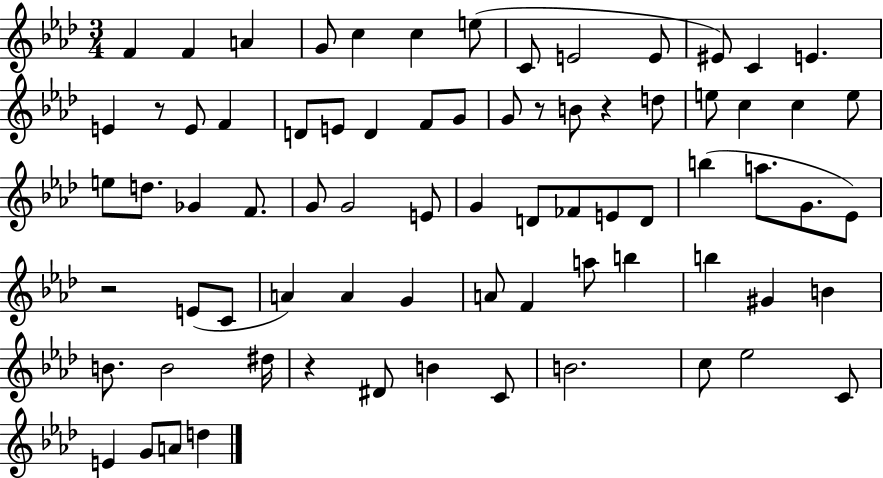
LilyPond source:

{
  \clef treble
  \numericTimeSignature
  \time 3/4
  \key aes \major
  f'4 f'4 a'4 | g'8 c''4 c''4 e''8( | c'8 e'2 e'8 | eis'8) c'4 e'4. | \break e'4 r8 e'8 f'4 | d'8 e'8 d'4 f'8 g'8 | g'8 r8 b'8 r4 d''8 | e''8 c''4 c''4 e''8 | \break e''8 d''8. ges'4 f'8. | g'8 g'2 e'8 | g'4 d'8 fes'8 e'8 d'8 | b''4( a''8. g'8. ees'8) | \break r2 e'8( c'8 | a'4) a'4 g'4 | a'8 f'4 a''8 b''4 | b''4 gis'4 b'4 | \break b'8. b'2 dis''16 | r4 dis'8 b'4 c'8 | b'2. | c''8 ees''2 c'8 | \break e'4 g'8 a'8 d''4 | \bar "|."
}